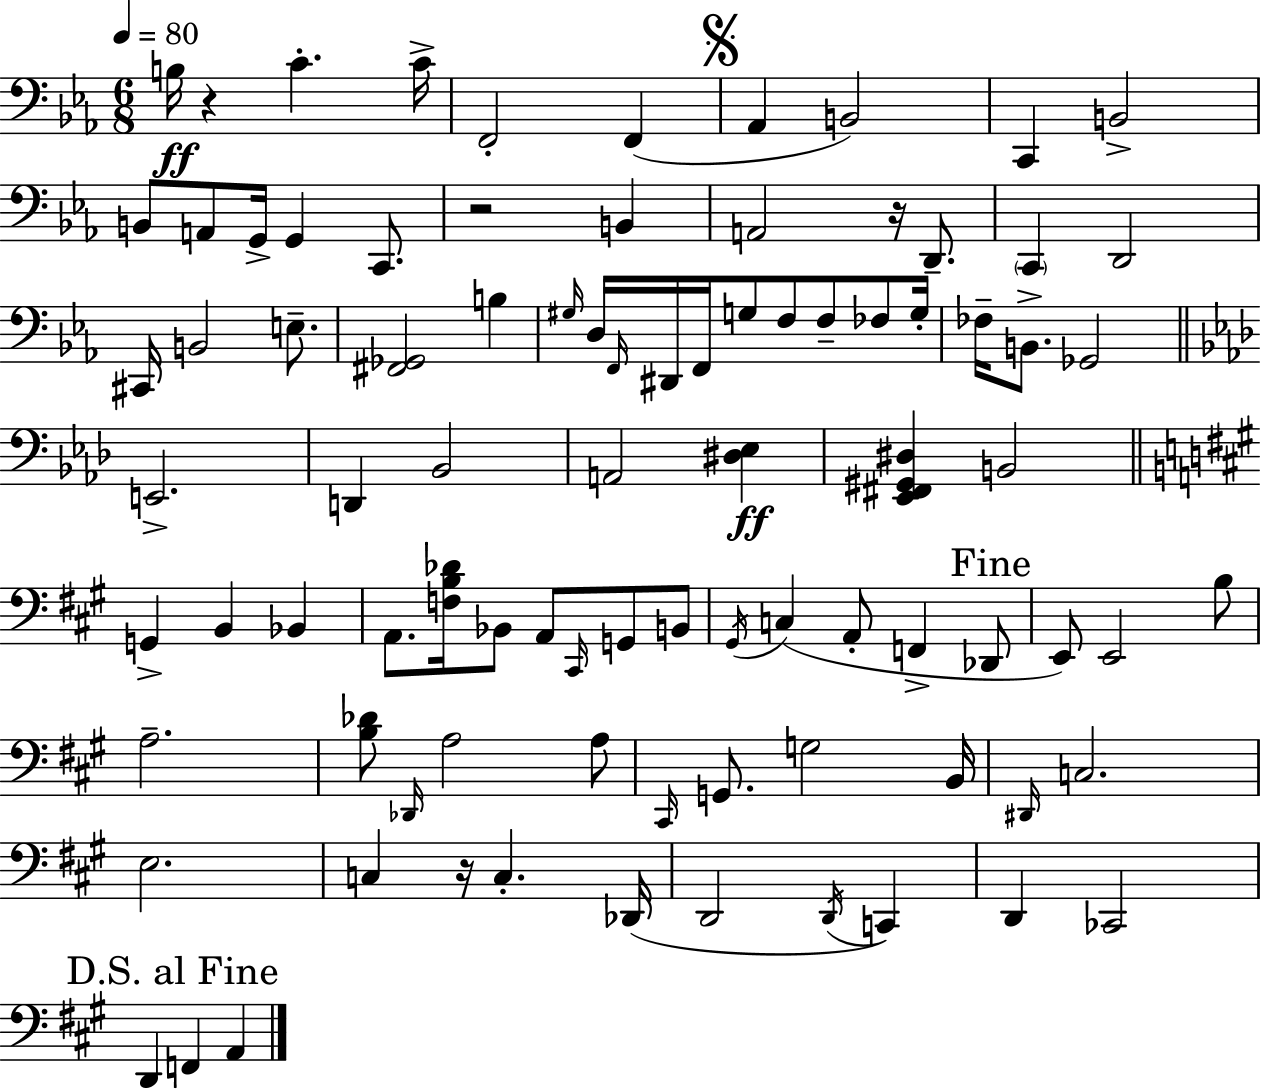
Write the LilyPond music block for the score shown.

{
  \clef bass
  \numericTimeSignature
  \time 6/8
  \key ees \major
  \tempo 4 = 80
  b16\ff r4 c'4.-. c'16-> | f,2-. f,4( | \mark \markup { \musicglyph "scripts.segno" } aes,4 b,2) | c,4 b,2-> | \break b,8 a,8 g,16-> g,4 c,8. | r2 b,4 | a,2 r16 d,8.-- | \parenthesize c,4 d,2 | \break cis,16 b,2 e8.-- | <fis, ges,>2 b4 | \grace { gis16 } d16 \grace { f,16 } dis,16 f,16 g8 f8 f8-- fes8 g16-. | fes16-- b,8.-> ges,2 | \break \bar "||" \break \key f \minor e,2.-> | d,4 bes,2 | a,2 <dis ees>4\ff | <ees, fis, gis, dis>4 b,2 | \break \bar "||" \break \key a \major g,4-> b,4 bes,4 | a,8. <f b des'>16 bes,8 a,8 \grace { cis,16 } g,8 b,8 | \acciaccatura { gis,16 } c4( a,8-. f,4-> des,8 | \once \override Score.RehearsalMark.break-visibility = #begin-of-line-invisible \once \override Score.RehearsalMark.self-alignment-X = #RIGHT \mark "Fine" e,8) e,2 b8 | \break a2.-- | <b des'>8 \grace { des,16 } a2 a8 | \grace { cis,16 } g,8. g2 b,16 | \grace { dis,16 } c2. | \break e2. | c4 r16 c4.-. des,16( | d,2 \acciaccatura { d,16 }) c,4 | d,4 ces,2 | \break d,4 f,4 a,4 | \once \override Score.RehearsalMark.break-visibility = #begin-of-line-invisible \once \override Score.RehearsalMark.self-alignment-X = #RIGHT \mark "D.S. al Fine" \bar "|."
}